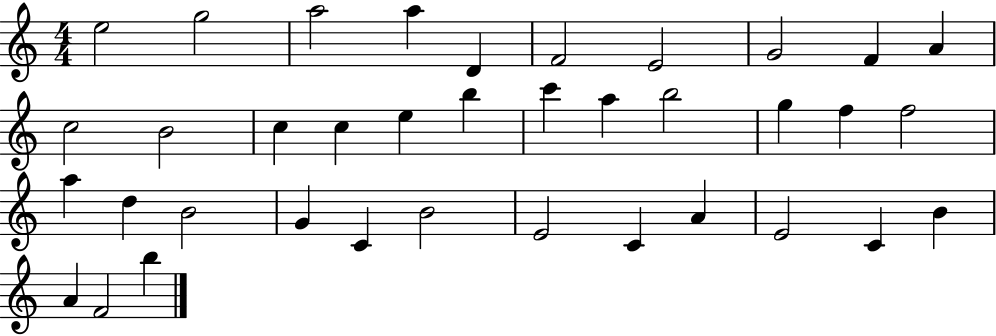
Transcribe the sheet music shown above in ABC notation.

X:1
T:
M:4/4
L:1/8
K:C
e4 g4 | a4 a2 D2 | F4 E4 | G4 F2 A2 |
c4 B4 | c2 c2 e2 b2 | c'2 a2 b4 | g2 f2 f4 |
a2 d2 B4 | G2 C2 B4 | E4 C2 A2 | E4 C2 B2 |
A2 F4 b2 |]